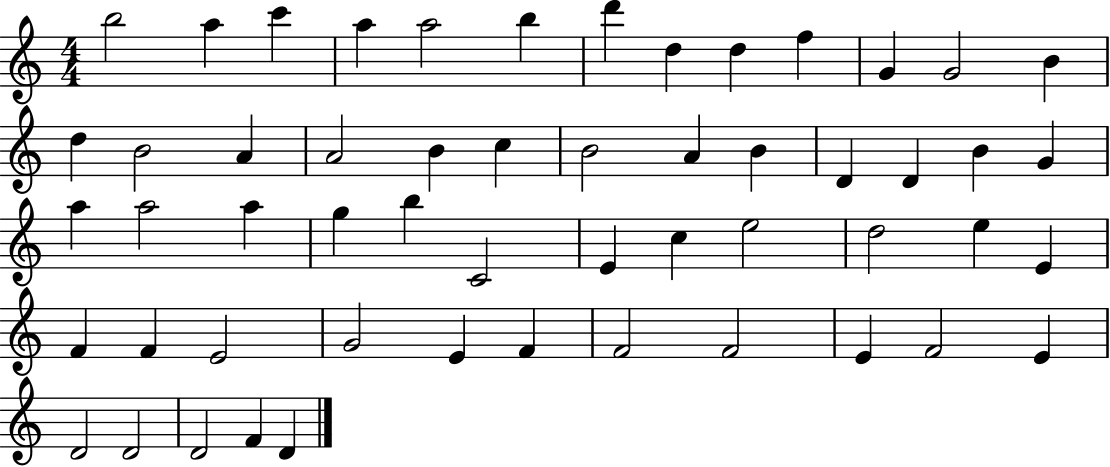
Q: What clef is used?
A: treble